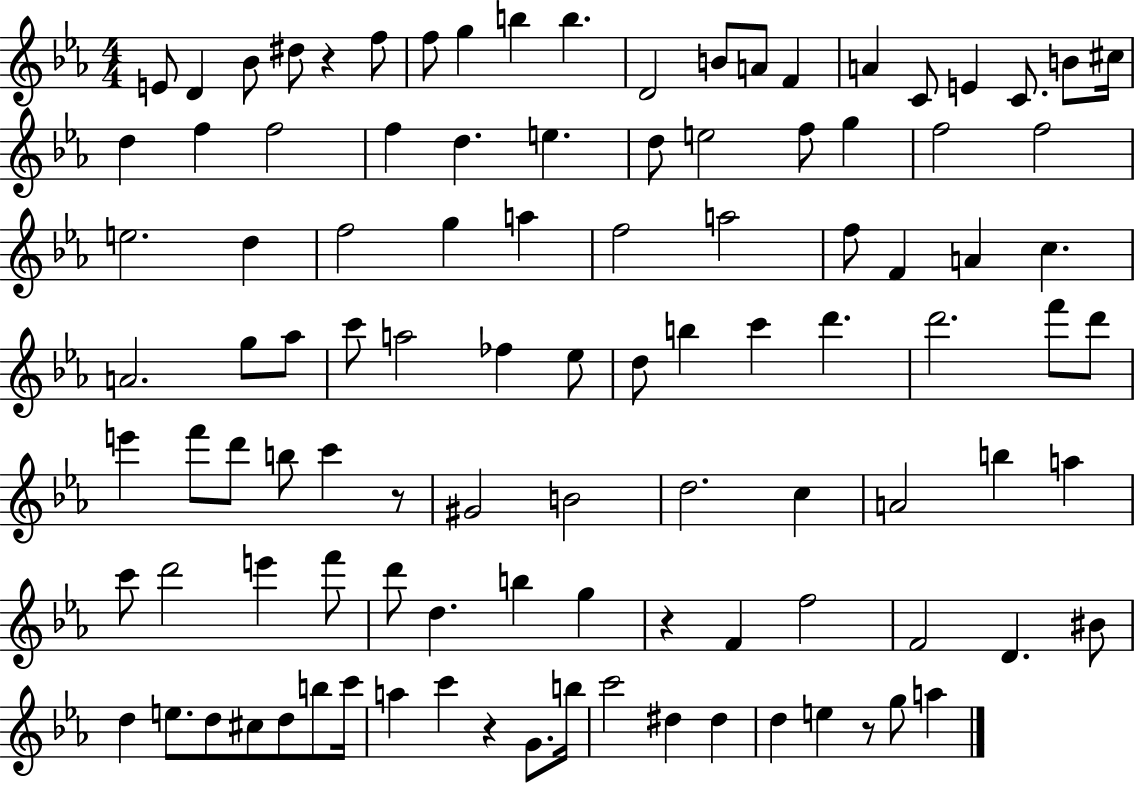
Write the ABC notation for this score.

X:1
T:
M:4/4
L:1/8
K:Eb
=E D2 B ^d z2 f | f g2 =b2 =b3 | D4 =B =A F2 | =A2 C =E2 C3/2 =B ^c/2 |
d2 f2 f4 | f2 d3 =e3 | d =e4 f g2 | f4 f4 |
=e6 d2 | f4 g2 =a2 | f4 =a4 | f F2 =A2 c3 |
=A6 g _a | c' =a4 _f2 e | d =b2 c'2 d'3 | d'6 f' d' |
=e'2 f' d' =b c'2 z | ^G4 =B4 | d6 c2 | =A4 =b2 =a2 |
c' d'4 =e'2 f' | d' d3 =b2 g2 | z2 F2 f4 | F4 D3 ^B |
d2 =e3/2 d ^c d =b =c'/2 | =a2 c'2 z2 G3/2 =b/2 | c'4 ^d2 ^d2 | d2 =e2 z g =a2 |]